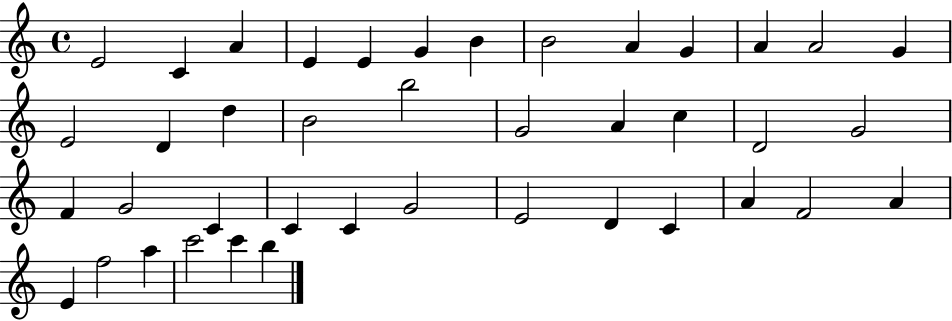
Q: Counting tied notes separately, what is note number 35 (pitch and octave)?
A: A4